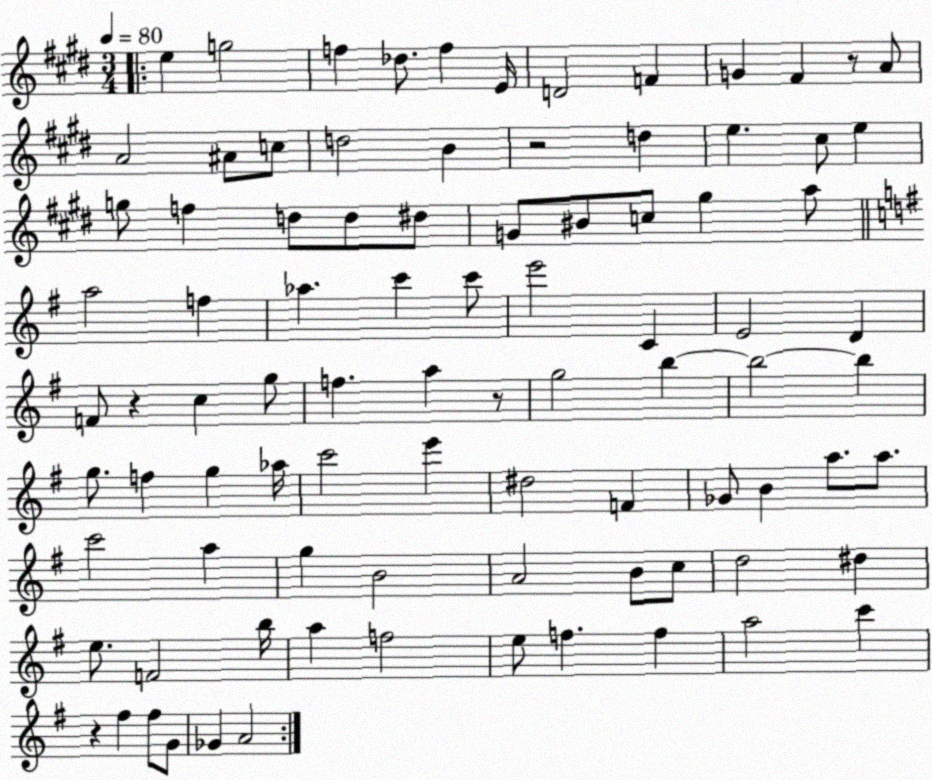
X:1
T:
M:3/4
L:1/8
Q:1/4=80
K:E
|: e2 =g4 | =f2 _d3/2 =f2 E/2 | =D4 =F2 | =G2 F2 z A |
A4 ^A =c | =d4 B2 | z4 =d2 | e3 c e2 |
=g =f2 =d =d ^d | =G ^B =c ^g2 a ||
K:G
a4 =f2 | _a3 c'2 c' | e'4 C2 | E4 D2 |
=F z2 c2 g | =f3 a2 z | g4 b2- | b4- b2 |
g3/2 =f2 g2 _a/2 | c'4 e'2 | ^d4 =F2 | _G B2 a3/2 a3/2 |
c'4 a2 | g2 B4 | A4 B c | d4 ^d2 |
e3/2 =F4 b/2 | a2 =f4 | e =f3 =f2 | a4 c'2 |
z2 f2 f G | _G2 A4 :|